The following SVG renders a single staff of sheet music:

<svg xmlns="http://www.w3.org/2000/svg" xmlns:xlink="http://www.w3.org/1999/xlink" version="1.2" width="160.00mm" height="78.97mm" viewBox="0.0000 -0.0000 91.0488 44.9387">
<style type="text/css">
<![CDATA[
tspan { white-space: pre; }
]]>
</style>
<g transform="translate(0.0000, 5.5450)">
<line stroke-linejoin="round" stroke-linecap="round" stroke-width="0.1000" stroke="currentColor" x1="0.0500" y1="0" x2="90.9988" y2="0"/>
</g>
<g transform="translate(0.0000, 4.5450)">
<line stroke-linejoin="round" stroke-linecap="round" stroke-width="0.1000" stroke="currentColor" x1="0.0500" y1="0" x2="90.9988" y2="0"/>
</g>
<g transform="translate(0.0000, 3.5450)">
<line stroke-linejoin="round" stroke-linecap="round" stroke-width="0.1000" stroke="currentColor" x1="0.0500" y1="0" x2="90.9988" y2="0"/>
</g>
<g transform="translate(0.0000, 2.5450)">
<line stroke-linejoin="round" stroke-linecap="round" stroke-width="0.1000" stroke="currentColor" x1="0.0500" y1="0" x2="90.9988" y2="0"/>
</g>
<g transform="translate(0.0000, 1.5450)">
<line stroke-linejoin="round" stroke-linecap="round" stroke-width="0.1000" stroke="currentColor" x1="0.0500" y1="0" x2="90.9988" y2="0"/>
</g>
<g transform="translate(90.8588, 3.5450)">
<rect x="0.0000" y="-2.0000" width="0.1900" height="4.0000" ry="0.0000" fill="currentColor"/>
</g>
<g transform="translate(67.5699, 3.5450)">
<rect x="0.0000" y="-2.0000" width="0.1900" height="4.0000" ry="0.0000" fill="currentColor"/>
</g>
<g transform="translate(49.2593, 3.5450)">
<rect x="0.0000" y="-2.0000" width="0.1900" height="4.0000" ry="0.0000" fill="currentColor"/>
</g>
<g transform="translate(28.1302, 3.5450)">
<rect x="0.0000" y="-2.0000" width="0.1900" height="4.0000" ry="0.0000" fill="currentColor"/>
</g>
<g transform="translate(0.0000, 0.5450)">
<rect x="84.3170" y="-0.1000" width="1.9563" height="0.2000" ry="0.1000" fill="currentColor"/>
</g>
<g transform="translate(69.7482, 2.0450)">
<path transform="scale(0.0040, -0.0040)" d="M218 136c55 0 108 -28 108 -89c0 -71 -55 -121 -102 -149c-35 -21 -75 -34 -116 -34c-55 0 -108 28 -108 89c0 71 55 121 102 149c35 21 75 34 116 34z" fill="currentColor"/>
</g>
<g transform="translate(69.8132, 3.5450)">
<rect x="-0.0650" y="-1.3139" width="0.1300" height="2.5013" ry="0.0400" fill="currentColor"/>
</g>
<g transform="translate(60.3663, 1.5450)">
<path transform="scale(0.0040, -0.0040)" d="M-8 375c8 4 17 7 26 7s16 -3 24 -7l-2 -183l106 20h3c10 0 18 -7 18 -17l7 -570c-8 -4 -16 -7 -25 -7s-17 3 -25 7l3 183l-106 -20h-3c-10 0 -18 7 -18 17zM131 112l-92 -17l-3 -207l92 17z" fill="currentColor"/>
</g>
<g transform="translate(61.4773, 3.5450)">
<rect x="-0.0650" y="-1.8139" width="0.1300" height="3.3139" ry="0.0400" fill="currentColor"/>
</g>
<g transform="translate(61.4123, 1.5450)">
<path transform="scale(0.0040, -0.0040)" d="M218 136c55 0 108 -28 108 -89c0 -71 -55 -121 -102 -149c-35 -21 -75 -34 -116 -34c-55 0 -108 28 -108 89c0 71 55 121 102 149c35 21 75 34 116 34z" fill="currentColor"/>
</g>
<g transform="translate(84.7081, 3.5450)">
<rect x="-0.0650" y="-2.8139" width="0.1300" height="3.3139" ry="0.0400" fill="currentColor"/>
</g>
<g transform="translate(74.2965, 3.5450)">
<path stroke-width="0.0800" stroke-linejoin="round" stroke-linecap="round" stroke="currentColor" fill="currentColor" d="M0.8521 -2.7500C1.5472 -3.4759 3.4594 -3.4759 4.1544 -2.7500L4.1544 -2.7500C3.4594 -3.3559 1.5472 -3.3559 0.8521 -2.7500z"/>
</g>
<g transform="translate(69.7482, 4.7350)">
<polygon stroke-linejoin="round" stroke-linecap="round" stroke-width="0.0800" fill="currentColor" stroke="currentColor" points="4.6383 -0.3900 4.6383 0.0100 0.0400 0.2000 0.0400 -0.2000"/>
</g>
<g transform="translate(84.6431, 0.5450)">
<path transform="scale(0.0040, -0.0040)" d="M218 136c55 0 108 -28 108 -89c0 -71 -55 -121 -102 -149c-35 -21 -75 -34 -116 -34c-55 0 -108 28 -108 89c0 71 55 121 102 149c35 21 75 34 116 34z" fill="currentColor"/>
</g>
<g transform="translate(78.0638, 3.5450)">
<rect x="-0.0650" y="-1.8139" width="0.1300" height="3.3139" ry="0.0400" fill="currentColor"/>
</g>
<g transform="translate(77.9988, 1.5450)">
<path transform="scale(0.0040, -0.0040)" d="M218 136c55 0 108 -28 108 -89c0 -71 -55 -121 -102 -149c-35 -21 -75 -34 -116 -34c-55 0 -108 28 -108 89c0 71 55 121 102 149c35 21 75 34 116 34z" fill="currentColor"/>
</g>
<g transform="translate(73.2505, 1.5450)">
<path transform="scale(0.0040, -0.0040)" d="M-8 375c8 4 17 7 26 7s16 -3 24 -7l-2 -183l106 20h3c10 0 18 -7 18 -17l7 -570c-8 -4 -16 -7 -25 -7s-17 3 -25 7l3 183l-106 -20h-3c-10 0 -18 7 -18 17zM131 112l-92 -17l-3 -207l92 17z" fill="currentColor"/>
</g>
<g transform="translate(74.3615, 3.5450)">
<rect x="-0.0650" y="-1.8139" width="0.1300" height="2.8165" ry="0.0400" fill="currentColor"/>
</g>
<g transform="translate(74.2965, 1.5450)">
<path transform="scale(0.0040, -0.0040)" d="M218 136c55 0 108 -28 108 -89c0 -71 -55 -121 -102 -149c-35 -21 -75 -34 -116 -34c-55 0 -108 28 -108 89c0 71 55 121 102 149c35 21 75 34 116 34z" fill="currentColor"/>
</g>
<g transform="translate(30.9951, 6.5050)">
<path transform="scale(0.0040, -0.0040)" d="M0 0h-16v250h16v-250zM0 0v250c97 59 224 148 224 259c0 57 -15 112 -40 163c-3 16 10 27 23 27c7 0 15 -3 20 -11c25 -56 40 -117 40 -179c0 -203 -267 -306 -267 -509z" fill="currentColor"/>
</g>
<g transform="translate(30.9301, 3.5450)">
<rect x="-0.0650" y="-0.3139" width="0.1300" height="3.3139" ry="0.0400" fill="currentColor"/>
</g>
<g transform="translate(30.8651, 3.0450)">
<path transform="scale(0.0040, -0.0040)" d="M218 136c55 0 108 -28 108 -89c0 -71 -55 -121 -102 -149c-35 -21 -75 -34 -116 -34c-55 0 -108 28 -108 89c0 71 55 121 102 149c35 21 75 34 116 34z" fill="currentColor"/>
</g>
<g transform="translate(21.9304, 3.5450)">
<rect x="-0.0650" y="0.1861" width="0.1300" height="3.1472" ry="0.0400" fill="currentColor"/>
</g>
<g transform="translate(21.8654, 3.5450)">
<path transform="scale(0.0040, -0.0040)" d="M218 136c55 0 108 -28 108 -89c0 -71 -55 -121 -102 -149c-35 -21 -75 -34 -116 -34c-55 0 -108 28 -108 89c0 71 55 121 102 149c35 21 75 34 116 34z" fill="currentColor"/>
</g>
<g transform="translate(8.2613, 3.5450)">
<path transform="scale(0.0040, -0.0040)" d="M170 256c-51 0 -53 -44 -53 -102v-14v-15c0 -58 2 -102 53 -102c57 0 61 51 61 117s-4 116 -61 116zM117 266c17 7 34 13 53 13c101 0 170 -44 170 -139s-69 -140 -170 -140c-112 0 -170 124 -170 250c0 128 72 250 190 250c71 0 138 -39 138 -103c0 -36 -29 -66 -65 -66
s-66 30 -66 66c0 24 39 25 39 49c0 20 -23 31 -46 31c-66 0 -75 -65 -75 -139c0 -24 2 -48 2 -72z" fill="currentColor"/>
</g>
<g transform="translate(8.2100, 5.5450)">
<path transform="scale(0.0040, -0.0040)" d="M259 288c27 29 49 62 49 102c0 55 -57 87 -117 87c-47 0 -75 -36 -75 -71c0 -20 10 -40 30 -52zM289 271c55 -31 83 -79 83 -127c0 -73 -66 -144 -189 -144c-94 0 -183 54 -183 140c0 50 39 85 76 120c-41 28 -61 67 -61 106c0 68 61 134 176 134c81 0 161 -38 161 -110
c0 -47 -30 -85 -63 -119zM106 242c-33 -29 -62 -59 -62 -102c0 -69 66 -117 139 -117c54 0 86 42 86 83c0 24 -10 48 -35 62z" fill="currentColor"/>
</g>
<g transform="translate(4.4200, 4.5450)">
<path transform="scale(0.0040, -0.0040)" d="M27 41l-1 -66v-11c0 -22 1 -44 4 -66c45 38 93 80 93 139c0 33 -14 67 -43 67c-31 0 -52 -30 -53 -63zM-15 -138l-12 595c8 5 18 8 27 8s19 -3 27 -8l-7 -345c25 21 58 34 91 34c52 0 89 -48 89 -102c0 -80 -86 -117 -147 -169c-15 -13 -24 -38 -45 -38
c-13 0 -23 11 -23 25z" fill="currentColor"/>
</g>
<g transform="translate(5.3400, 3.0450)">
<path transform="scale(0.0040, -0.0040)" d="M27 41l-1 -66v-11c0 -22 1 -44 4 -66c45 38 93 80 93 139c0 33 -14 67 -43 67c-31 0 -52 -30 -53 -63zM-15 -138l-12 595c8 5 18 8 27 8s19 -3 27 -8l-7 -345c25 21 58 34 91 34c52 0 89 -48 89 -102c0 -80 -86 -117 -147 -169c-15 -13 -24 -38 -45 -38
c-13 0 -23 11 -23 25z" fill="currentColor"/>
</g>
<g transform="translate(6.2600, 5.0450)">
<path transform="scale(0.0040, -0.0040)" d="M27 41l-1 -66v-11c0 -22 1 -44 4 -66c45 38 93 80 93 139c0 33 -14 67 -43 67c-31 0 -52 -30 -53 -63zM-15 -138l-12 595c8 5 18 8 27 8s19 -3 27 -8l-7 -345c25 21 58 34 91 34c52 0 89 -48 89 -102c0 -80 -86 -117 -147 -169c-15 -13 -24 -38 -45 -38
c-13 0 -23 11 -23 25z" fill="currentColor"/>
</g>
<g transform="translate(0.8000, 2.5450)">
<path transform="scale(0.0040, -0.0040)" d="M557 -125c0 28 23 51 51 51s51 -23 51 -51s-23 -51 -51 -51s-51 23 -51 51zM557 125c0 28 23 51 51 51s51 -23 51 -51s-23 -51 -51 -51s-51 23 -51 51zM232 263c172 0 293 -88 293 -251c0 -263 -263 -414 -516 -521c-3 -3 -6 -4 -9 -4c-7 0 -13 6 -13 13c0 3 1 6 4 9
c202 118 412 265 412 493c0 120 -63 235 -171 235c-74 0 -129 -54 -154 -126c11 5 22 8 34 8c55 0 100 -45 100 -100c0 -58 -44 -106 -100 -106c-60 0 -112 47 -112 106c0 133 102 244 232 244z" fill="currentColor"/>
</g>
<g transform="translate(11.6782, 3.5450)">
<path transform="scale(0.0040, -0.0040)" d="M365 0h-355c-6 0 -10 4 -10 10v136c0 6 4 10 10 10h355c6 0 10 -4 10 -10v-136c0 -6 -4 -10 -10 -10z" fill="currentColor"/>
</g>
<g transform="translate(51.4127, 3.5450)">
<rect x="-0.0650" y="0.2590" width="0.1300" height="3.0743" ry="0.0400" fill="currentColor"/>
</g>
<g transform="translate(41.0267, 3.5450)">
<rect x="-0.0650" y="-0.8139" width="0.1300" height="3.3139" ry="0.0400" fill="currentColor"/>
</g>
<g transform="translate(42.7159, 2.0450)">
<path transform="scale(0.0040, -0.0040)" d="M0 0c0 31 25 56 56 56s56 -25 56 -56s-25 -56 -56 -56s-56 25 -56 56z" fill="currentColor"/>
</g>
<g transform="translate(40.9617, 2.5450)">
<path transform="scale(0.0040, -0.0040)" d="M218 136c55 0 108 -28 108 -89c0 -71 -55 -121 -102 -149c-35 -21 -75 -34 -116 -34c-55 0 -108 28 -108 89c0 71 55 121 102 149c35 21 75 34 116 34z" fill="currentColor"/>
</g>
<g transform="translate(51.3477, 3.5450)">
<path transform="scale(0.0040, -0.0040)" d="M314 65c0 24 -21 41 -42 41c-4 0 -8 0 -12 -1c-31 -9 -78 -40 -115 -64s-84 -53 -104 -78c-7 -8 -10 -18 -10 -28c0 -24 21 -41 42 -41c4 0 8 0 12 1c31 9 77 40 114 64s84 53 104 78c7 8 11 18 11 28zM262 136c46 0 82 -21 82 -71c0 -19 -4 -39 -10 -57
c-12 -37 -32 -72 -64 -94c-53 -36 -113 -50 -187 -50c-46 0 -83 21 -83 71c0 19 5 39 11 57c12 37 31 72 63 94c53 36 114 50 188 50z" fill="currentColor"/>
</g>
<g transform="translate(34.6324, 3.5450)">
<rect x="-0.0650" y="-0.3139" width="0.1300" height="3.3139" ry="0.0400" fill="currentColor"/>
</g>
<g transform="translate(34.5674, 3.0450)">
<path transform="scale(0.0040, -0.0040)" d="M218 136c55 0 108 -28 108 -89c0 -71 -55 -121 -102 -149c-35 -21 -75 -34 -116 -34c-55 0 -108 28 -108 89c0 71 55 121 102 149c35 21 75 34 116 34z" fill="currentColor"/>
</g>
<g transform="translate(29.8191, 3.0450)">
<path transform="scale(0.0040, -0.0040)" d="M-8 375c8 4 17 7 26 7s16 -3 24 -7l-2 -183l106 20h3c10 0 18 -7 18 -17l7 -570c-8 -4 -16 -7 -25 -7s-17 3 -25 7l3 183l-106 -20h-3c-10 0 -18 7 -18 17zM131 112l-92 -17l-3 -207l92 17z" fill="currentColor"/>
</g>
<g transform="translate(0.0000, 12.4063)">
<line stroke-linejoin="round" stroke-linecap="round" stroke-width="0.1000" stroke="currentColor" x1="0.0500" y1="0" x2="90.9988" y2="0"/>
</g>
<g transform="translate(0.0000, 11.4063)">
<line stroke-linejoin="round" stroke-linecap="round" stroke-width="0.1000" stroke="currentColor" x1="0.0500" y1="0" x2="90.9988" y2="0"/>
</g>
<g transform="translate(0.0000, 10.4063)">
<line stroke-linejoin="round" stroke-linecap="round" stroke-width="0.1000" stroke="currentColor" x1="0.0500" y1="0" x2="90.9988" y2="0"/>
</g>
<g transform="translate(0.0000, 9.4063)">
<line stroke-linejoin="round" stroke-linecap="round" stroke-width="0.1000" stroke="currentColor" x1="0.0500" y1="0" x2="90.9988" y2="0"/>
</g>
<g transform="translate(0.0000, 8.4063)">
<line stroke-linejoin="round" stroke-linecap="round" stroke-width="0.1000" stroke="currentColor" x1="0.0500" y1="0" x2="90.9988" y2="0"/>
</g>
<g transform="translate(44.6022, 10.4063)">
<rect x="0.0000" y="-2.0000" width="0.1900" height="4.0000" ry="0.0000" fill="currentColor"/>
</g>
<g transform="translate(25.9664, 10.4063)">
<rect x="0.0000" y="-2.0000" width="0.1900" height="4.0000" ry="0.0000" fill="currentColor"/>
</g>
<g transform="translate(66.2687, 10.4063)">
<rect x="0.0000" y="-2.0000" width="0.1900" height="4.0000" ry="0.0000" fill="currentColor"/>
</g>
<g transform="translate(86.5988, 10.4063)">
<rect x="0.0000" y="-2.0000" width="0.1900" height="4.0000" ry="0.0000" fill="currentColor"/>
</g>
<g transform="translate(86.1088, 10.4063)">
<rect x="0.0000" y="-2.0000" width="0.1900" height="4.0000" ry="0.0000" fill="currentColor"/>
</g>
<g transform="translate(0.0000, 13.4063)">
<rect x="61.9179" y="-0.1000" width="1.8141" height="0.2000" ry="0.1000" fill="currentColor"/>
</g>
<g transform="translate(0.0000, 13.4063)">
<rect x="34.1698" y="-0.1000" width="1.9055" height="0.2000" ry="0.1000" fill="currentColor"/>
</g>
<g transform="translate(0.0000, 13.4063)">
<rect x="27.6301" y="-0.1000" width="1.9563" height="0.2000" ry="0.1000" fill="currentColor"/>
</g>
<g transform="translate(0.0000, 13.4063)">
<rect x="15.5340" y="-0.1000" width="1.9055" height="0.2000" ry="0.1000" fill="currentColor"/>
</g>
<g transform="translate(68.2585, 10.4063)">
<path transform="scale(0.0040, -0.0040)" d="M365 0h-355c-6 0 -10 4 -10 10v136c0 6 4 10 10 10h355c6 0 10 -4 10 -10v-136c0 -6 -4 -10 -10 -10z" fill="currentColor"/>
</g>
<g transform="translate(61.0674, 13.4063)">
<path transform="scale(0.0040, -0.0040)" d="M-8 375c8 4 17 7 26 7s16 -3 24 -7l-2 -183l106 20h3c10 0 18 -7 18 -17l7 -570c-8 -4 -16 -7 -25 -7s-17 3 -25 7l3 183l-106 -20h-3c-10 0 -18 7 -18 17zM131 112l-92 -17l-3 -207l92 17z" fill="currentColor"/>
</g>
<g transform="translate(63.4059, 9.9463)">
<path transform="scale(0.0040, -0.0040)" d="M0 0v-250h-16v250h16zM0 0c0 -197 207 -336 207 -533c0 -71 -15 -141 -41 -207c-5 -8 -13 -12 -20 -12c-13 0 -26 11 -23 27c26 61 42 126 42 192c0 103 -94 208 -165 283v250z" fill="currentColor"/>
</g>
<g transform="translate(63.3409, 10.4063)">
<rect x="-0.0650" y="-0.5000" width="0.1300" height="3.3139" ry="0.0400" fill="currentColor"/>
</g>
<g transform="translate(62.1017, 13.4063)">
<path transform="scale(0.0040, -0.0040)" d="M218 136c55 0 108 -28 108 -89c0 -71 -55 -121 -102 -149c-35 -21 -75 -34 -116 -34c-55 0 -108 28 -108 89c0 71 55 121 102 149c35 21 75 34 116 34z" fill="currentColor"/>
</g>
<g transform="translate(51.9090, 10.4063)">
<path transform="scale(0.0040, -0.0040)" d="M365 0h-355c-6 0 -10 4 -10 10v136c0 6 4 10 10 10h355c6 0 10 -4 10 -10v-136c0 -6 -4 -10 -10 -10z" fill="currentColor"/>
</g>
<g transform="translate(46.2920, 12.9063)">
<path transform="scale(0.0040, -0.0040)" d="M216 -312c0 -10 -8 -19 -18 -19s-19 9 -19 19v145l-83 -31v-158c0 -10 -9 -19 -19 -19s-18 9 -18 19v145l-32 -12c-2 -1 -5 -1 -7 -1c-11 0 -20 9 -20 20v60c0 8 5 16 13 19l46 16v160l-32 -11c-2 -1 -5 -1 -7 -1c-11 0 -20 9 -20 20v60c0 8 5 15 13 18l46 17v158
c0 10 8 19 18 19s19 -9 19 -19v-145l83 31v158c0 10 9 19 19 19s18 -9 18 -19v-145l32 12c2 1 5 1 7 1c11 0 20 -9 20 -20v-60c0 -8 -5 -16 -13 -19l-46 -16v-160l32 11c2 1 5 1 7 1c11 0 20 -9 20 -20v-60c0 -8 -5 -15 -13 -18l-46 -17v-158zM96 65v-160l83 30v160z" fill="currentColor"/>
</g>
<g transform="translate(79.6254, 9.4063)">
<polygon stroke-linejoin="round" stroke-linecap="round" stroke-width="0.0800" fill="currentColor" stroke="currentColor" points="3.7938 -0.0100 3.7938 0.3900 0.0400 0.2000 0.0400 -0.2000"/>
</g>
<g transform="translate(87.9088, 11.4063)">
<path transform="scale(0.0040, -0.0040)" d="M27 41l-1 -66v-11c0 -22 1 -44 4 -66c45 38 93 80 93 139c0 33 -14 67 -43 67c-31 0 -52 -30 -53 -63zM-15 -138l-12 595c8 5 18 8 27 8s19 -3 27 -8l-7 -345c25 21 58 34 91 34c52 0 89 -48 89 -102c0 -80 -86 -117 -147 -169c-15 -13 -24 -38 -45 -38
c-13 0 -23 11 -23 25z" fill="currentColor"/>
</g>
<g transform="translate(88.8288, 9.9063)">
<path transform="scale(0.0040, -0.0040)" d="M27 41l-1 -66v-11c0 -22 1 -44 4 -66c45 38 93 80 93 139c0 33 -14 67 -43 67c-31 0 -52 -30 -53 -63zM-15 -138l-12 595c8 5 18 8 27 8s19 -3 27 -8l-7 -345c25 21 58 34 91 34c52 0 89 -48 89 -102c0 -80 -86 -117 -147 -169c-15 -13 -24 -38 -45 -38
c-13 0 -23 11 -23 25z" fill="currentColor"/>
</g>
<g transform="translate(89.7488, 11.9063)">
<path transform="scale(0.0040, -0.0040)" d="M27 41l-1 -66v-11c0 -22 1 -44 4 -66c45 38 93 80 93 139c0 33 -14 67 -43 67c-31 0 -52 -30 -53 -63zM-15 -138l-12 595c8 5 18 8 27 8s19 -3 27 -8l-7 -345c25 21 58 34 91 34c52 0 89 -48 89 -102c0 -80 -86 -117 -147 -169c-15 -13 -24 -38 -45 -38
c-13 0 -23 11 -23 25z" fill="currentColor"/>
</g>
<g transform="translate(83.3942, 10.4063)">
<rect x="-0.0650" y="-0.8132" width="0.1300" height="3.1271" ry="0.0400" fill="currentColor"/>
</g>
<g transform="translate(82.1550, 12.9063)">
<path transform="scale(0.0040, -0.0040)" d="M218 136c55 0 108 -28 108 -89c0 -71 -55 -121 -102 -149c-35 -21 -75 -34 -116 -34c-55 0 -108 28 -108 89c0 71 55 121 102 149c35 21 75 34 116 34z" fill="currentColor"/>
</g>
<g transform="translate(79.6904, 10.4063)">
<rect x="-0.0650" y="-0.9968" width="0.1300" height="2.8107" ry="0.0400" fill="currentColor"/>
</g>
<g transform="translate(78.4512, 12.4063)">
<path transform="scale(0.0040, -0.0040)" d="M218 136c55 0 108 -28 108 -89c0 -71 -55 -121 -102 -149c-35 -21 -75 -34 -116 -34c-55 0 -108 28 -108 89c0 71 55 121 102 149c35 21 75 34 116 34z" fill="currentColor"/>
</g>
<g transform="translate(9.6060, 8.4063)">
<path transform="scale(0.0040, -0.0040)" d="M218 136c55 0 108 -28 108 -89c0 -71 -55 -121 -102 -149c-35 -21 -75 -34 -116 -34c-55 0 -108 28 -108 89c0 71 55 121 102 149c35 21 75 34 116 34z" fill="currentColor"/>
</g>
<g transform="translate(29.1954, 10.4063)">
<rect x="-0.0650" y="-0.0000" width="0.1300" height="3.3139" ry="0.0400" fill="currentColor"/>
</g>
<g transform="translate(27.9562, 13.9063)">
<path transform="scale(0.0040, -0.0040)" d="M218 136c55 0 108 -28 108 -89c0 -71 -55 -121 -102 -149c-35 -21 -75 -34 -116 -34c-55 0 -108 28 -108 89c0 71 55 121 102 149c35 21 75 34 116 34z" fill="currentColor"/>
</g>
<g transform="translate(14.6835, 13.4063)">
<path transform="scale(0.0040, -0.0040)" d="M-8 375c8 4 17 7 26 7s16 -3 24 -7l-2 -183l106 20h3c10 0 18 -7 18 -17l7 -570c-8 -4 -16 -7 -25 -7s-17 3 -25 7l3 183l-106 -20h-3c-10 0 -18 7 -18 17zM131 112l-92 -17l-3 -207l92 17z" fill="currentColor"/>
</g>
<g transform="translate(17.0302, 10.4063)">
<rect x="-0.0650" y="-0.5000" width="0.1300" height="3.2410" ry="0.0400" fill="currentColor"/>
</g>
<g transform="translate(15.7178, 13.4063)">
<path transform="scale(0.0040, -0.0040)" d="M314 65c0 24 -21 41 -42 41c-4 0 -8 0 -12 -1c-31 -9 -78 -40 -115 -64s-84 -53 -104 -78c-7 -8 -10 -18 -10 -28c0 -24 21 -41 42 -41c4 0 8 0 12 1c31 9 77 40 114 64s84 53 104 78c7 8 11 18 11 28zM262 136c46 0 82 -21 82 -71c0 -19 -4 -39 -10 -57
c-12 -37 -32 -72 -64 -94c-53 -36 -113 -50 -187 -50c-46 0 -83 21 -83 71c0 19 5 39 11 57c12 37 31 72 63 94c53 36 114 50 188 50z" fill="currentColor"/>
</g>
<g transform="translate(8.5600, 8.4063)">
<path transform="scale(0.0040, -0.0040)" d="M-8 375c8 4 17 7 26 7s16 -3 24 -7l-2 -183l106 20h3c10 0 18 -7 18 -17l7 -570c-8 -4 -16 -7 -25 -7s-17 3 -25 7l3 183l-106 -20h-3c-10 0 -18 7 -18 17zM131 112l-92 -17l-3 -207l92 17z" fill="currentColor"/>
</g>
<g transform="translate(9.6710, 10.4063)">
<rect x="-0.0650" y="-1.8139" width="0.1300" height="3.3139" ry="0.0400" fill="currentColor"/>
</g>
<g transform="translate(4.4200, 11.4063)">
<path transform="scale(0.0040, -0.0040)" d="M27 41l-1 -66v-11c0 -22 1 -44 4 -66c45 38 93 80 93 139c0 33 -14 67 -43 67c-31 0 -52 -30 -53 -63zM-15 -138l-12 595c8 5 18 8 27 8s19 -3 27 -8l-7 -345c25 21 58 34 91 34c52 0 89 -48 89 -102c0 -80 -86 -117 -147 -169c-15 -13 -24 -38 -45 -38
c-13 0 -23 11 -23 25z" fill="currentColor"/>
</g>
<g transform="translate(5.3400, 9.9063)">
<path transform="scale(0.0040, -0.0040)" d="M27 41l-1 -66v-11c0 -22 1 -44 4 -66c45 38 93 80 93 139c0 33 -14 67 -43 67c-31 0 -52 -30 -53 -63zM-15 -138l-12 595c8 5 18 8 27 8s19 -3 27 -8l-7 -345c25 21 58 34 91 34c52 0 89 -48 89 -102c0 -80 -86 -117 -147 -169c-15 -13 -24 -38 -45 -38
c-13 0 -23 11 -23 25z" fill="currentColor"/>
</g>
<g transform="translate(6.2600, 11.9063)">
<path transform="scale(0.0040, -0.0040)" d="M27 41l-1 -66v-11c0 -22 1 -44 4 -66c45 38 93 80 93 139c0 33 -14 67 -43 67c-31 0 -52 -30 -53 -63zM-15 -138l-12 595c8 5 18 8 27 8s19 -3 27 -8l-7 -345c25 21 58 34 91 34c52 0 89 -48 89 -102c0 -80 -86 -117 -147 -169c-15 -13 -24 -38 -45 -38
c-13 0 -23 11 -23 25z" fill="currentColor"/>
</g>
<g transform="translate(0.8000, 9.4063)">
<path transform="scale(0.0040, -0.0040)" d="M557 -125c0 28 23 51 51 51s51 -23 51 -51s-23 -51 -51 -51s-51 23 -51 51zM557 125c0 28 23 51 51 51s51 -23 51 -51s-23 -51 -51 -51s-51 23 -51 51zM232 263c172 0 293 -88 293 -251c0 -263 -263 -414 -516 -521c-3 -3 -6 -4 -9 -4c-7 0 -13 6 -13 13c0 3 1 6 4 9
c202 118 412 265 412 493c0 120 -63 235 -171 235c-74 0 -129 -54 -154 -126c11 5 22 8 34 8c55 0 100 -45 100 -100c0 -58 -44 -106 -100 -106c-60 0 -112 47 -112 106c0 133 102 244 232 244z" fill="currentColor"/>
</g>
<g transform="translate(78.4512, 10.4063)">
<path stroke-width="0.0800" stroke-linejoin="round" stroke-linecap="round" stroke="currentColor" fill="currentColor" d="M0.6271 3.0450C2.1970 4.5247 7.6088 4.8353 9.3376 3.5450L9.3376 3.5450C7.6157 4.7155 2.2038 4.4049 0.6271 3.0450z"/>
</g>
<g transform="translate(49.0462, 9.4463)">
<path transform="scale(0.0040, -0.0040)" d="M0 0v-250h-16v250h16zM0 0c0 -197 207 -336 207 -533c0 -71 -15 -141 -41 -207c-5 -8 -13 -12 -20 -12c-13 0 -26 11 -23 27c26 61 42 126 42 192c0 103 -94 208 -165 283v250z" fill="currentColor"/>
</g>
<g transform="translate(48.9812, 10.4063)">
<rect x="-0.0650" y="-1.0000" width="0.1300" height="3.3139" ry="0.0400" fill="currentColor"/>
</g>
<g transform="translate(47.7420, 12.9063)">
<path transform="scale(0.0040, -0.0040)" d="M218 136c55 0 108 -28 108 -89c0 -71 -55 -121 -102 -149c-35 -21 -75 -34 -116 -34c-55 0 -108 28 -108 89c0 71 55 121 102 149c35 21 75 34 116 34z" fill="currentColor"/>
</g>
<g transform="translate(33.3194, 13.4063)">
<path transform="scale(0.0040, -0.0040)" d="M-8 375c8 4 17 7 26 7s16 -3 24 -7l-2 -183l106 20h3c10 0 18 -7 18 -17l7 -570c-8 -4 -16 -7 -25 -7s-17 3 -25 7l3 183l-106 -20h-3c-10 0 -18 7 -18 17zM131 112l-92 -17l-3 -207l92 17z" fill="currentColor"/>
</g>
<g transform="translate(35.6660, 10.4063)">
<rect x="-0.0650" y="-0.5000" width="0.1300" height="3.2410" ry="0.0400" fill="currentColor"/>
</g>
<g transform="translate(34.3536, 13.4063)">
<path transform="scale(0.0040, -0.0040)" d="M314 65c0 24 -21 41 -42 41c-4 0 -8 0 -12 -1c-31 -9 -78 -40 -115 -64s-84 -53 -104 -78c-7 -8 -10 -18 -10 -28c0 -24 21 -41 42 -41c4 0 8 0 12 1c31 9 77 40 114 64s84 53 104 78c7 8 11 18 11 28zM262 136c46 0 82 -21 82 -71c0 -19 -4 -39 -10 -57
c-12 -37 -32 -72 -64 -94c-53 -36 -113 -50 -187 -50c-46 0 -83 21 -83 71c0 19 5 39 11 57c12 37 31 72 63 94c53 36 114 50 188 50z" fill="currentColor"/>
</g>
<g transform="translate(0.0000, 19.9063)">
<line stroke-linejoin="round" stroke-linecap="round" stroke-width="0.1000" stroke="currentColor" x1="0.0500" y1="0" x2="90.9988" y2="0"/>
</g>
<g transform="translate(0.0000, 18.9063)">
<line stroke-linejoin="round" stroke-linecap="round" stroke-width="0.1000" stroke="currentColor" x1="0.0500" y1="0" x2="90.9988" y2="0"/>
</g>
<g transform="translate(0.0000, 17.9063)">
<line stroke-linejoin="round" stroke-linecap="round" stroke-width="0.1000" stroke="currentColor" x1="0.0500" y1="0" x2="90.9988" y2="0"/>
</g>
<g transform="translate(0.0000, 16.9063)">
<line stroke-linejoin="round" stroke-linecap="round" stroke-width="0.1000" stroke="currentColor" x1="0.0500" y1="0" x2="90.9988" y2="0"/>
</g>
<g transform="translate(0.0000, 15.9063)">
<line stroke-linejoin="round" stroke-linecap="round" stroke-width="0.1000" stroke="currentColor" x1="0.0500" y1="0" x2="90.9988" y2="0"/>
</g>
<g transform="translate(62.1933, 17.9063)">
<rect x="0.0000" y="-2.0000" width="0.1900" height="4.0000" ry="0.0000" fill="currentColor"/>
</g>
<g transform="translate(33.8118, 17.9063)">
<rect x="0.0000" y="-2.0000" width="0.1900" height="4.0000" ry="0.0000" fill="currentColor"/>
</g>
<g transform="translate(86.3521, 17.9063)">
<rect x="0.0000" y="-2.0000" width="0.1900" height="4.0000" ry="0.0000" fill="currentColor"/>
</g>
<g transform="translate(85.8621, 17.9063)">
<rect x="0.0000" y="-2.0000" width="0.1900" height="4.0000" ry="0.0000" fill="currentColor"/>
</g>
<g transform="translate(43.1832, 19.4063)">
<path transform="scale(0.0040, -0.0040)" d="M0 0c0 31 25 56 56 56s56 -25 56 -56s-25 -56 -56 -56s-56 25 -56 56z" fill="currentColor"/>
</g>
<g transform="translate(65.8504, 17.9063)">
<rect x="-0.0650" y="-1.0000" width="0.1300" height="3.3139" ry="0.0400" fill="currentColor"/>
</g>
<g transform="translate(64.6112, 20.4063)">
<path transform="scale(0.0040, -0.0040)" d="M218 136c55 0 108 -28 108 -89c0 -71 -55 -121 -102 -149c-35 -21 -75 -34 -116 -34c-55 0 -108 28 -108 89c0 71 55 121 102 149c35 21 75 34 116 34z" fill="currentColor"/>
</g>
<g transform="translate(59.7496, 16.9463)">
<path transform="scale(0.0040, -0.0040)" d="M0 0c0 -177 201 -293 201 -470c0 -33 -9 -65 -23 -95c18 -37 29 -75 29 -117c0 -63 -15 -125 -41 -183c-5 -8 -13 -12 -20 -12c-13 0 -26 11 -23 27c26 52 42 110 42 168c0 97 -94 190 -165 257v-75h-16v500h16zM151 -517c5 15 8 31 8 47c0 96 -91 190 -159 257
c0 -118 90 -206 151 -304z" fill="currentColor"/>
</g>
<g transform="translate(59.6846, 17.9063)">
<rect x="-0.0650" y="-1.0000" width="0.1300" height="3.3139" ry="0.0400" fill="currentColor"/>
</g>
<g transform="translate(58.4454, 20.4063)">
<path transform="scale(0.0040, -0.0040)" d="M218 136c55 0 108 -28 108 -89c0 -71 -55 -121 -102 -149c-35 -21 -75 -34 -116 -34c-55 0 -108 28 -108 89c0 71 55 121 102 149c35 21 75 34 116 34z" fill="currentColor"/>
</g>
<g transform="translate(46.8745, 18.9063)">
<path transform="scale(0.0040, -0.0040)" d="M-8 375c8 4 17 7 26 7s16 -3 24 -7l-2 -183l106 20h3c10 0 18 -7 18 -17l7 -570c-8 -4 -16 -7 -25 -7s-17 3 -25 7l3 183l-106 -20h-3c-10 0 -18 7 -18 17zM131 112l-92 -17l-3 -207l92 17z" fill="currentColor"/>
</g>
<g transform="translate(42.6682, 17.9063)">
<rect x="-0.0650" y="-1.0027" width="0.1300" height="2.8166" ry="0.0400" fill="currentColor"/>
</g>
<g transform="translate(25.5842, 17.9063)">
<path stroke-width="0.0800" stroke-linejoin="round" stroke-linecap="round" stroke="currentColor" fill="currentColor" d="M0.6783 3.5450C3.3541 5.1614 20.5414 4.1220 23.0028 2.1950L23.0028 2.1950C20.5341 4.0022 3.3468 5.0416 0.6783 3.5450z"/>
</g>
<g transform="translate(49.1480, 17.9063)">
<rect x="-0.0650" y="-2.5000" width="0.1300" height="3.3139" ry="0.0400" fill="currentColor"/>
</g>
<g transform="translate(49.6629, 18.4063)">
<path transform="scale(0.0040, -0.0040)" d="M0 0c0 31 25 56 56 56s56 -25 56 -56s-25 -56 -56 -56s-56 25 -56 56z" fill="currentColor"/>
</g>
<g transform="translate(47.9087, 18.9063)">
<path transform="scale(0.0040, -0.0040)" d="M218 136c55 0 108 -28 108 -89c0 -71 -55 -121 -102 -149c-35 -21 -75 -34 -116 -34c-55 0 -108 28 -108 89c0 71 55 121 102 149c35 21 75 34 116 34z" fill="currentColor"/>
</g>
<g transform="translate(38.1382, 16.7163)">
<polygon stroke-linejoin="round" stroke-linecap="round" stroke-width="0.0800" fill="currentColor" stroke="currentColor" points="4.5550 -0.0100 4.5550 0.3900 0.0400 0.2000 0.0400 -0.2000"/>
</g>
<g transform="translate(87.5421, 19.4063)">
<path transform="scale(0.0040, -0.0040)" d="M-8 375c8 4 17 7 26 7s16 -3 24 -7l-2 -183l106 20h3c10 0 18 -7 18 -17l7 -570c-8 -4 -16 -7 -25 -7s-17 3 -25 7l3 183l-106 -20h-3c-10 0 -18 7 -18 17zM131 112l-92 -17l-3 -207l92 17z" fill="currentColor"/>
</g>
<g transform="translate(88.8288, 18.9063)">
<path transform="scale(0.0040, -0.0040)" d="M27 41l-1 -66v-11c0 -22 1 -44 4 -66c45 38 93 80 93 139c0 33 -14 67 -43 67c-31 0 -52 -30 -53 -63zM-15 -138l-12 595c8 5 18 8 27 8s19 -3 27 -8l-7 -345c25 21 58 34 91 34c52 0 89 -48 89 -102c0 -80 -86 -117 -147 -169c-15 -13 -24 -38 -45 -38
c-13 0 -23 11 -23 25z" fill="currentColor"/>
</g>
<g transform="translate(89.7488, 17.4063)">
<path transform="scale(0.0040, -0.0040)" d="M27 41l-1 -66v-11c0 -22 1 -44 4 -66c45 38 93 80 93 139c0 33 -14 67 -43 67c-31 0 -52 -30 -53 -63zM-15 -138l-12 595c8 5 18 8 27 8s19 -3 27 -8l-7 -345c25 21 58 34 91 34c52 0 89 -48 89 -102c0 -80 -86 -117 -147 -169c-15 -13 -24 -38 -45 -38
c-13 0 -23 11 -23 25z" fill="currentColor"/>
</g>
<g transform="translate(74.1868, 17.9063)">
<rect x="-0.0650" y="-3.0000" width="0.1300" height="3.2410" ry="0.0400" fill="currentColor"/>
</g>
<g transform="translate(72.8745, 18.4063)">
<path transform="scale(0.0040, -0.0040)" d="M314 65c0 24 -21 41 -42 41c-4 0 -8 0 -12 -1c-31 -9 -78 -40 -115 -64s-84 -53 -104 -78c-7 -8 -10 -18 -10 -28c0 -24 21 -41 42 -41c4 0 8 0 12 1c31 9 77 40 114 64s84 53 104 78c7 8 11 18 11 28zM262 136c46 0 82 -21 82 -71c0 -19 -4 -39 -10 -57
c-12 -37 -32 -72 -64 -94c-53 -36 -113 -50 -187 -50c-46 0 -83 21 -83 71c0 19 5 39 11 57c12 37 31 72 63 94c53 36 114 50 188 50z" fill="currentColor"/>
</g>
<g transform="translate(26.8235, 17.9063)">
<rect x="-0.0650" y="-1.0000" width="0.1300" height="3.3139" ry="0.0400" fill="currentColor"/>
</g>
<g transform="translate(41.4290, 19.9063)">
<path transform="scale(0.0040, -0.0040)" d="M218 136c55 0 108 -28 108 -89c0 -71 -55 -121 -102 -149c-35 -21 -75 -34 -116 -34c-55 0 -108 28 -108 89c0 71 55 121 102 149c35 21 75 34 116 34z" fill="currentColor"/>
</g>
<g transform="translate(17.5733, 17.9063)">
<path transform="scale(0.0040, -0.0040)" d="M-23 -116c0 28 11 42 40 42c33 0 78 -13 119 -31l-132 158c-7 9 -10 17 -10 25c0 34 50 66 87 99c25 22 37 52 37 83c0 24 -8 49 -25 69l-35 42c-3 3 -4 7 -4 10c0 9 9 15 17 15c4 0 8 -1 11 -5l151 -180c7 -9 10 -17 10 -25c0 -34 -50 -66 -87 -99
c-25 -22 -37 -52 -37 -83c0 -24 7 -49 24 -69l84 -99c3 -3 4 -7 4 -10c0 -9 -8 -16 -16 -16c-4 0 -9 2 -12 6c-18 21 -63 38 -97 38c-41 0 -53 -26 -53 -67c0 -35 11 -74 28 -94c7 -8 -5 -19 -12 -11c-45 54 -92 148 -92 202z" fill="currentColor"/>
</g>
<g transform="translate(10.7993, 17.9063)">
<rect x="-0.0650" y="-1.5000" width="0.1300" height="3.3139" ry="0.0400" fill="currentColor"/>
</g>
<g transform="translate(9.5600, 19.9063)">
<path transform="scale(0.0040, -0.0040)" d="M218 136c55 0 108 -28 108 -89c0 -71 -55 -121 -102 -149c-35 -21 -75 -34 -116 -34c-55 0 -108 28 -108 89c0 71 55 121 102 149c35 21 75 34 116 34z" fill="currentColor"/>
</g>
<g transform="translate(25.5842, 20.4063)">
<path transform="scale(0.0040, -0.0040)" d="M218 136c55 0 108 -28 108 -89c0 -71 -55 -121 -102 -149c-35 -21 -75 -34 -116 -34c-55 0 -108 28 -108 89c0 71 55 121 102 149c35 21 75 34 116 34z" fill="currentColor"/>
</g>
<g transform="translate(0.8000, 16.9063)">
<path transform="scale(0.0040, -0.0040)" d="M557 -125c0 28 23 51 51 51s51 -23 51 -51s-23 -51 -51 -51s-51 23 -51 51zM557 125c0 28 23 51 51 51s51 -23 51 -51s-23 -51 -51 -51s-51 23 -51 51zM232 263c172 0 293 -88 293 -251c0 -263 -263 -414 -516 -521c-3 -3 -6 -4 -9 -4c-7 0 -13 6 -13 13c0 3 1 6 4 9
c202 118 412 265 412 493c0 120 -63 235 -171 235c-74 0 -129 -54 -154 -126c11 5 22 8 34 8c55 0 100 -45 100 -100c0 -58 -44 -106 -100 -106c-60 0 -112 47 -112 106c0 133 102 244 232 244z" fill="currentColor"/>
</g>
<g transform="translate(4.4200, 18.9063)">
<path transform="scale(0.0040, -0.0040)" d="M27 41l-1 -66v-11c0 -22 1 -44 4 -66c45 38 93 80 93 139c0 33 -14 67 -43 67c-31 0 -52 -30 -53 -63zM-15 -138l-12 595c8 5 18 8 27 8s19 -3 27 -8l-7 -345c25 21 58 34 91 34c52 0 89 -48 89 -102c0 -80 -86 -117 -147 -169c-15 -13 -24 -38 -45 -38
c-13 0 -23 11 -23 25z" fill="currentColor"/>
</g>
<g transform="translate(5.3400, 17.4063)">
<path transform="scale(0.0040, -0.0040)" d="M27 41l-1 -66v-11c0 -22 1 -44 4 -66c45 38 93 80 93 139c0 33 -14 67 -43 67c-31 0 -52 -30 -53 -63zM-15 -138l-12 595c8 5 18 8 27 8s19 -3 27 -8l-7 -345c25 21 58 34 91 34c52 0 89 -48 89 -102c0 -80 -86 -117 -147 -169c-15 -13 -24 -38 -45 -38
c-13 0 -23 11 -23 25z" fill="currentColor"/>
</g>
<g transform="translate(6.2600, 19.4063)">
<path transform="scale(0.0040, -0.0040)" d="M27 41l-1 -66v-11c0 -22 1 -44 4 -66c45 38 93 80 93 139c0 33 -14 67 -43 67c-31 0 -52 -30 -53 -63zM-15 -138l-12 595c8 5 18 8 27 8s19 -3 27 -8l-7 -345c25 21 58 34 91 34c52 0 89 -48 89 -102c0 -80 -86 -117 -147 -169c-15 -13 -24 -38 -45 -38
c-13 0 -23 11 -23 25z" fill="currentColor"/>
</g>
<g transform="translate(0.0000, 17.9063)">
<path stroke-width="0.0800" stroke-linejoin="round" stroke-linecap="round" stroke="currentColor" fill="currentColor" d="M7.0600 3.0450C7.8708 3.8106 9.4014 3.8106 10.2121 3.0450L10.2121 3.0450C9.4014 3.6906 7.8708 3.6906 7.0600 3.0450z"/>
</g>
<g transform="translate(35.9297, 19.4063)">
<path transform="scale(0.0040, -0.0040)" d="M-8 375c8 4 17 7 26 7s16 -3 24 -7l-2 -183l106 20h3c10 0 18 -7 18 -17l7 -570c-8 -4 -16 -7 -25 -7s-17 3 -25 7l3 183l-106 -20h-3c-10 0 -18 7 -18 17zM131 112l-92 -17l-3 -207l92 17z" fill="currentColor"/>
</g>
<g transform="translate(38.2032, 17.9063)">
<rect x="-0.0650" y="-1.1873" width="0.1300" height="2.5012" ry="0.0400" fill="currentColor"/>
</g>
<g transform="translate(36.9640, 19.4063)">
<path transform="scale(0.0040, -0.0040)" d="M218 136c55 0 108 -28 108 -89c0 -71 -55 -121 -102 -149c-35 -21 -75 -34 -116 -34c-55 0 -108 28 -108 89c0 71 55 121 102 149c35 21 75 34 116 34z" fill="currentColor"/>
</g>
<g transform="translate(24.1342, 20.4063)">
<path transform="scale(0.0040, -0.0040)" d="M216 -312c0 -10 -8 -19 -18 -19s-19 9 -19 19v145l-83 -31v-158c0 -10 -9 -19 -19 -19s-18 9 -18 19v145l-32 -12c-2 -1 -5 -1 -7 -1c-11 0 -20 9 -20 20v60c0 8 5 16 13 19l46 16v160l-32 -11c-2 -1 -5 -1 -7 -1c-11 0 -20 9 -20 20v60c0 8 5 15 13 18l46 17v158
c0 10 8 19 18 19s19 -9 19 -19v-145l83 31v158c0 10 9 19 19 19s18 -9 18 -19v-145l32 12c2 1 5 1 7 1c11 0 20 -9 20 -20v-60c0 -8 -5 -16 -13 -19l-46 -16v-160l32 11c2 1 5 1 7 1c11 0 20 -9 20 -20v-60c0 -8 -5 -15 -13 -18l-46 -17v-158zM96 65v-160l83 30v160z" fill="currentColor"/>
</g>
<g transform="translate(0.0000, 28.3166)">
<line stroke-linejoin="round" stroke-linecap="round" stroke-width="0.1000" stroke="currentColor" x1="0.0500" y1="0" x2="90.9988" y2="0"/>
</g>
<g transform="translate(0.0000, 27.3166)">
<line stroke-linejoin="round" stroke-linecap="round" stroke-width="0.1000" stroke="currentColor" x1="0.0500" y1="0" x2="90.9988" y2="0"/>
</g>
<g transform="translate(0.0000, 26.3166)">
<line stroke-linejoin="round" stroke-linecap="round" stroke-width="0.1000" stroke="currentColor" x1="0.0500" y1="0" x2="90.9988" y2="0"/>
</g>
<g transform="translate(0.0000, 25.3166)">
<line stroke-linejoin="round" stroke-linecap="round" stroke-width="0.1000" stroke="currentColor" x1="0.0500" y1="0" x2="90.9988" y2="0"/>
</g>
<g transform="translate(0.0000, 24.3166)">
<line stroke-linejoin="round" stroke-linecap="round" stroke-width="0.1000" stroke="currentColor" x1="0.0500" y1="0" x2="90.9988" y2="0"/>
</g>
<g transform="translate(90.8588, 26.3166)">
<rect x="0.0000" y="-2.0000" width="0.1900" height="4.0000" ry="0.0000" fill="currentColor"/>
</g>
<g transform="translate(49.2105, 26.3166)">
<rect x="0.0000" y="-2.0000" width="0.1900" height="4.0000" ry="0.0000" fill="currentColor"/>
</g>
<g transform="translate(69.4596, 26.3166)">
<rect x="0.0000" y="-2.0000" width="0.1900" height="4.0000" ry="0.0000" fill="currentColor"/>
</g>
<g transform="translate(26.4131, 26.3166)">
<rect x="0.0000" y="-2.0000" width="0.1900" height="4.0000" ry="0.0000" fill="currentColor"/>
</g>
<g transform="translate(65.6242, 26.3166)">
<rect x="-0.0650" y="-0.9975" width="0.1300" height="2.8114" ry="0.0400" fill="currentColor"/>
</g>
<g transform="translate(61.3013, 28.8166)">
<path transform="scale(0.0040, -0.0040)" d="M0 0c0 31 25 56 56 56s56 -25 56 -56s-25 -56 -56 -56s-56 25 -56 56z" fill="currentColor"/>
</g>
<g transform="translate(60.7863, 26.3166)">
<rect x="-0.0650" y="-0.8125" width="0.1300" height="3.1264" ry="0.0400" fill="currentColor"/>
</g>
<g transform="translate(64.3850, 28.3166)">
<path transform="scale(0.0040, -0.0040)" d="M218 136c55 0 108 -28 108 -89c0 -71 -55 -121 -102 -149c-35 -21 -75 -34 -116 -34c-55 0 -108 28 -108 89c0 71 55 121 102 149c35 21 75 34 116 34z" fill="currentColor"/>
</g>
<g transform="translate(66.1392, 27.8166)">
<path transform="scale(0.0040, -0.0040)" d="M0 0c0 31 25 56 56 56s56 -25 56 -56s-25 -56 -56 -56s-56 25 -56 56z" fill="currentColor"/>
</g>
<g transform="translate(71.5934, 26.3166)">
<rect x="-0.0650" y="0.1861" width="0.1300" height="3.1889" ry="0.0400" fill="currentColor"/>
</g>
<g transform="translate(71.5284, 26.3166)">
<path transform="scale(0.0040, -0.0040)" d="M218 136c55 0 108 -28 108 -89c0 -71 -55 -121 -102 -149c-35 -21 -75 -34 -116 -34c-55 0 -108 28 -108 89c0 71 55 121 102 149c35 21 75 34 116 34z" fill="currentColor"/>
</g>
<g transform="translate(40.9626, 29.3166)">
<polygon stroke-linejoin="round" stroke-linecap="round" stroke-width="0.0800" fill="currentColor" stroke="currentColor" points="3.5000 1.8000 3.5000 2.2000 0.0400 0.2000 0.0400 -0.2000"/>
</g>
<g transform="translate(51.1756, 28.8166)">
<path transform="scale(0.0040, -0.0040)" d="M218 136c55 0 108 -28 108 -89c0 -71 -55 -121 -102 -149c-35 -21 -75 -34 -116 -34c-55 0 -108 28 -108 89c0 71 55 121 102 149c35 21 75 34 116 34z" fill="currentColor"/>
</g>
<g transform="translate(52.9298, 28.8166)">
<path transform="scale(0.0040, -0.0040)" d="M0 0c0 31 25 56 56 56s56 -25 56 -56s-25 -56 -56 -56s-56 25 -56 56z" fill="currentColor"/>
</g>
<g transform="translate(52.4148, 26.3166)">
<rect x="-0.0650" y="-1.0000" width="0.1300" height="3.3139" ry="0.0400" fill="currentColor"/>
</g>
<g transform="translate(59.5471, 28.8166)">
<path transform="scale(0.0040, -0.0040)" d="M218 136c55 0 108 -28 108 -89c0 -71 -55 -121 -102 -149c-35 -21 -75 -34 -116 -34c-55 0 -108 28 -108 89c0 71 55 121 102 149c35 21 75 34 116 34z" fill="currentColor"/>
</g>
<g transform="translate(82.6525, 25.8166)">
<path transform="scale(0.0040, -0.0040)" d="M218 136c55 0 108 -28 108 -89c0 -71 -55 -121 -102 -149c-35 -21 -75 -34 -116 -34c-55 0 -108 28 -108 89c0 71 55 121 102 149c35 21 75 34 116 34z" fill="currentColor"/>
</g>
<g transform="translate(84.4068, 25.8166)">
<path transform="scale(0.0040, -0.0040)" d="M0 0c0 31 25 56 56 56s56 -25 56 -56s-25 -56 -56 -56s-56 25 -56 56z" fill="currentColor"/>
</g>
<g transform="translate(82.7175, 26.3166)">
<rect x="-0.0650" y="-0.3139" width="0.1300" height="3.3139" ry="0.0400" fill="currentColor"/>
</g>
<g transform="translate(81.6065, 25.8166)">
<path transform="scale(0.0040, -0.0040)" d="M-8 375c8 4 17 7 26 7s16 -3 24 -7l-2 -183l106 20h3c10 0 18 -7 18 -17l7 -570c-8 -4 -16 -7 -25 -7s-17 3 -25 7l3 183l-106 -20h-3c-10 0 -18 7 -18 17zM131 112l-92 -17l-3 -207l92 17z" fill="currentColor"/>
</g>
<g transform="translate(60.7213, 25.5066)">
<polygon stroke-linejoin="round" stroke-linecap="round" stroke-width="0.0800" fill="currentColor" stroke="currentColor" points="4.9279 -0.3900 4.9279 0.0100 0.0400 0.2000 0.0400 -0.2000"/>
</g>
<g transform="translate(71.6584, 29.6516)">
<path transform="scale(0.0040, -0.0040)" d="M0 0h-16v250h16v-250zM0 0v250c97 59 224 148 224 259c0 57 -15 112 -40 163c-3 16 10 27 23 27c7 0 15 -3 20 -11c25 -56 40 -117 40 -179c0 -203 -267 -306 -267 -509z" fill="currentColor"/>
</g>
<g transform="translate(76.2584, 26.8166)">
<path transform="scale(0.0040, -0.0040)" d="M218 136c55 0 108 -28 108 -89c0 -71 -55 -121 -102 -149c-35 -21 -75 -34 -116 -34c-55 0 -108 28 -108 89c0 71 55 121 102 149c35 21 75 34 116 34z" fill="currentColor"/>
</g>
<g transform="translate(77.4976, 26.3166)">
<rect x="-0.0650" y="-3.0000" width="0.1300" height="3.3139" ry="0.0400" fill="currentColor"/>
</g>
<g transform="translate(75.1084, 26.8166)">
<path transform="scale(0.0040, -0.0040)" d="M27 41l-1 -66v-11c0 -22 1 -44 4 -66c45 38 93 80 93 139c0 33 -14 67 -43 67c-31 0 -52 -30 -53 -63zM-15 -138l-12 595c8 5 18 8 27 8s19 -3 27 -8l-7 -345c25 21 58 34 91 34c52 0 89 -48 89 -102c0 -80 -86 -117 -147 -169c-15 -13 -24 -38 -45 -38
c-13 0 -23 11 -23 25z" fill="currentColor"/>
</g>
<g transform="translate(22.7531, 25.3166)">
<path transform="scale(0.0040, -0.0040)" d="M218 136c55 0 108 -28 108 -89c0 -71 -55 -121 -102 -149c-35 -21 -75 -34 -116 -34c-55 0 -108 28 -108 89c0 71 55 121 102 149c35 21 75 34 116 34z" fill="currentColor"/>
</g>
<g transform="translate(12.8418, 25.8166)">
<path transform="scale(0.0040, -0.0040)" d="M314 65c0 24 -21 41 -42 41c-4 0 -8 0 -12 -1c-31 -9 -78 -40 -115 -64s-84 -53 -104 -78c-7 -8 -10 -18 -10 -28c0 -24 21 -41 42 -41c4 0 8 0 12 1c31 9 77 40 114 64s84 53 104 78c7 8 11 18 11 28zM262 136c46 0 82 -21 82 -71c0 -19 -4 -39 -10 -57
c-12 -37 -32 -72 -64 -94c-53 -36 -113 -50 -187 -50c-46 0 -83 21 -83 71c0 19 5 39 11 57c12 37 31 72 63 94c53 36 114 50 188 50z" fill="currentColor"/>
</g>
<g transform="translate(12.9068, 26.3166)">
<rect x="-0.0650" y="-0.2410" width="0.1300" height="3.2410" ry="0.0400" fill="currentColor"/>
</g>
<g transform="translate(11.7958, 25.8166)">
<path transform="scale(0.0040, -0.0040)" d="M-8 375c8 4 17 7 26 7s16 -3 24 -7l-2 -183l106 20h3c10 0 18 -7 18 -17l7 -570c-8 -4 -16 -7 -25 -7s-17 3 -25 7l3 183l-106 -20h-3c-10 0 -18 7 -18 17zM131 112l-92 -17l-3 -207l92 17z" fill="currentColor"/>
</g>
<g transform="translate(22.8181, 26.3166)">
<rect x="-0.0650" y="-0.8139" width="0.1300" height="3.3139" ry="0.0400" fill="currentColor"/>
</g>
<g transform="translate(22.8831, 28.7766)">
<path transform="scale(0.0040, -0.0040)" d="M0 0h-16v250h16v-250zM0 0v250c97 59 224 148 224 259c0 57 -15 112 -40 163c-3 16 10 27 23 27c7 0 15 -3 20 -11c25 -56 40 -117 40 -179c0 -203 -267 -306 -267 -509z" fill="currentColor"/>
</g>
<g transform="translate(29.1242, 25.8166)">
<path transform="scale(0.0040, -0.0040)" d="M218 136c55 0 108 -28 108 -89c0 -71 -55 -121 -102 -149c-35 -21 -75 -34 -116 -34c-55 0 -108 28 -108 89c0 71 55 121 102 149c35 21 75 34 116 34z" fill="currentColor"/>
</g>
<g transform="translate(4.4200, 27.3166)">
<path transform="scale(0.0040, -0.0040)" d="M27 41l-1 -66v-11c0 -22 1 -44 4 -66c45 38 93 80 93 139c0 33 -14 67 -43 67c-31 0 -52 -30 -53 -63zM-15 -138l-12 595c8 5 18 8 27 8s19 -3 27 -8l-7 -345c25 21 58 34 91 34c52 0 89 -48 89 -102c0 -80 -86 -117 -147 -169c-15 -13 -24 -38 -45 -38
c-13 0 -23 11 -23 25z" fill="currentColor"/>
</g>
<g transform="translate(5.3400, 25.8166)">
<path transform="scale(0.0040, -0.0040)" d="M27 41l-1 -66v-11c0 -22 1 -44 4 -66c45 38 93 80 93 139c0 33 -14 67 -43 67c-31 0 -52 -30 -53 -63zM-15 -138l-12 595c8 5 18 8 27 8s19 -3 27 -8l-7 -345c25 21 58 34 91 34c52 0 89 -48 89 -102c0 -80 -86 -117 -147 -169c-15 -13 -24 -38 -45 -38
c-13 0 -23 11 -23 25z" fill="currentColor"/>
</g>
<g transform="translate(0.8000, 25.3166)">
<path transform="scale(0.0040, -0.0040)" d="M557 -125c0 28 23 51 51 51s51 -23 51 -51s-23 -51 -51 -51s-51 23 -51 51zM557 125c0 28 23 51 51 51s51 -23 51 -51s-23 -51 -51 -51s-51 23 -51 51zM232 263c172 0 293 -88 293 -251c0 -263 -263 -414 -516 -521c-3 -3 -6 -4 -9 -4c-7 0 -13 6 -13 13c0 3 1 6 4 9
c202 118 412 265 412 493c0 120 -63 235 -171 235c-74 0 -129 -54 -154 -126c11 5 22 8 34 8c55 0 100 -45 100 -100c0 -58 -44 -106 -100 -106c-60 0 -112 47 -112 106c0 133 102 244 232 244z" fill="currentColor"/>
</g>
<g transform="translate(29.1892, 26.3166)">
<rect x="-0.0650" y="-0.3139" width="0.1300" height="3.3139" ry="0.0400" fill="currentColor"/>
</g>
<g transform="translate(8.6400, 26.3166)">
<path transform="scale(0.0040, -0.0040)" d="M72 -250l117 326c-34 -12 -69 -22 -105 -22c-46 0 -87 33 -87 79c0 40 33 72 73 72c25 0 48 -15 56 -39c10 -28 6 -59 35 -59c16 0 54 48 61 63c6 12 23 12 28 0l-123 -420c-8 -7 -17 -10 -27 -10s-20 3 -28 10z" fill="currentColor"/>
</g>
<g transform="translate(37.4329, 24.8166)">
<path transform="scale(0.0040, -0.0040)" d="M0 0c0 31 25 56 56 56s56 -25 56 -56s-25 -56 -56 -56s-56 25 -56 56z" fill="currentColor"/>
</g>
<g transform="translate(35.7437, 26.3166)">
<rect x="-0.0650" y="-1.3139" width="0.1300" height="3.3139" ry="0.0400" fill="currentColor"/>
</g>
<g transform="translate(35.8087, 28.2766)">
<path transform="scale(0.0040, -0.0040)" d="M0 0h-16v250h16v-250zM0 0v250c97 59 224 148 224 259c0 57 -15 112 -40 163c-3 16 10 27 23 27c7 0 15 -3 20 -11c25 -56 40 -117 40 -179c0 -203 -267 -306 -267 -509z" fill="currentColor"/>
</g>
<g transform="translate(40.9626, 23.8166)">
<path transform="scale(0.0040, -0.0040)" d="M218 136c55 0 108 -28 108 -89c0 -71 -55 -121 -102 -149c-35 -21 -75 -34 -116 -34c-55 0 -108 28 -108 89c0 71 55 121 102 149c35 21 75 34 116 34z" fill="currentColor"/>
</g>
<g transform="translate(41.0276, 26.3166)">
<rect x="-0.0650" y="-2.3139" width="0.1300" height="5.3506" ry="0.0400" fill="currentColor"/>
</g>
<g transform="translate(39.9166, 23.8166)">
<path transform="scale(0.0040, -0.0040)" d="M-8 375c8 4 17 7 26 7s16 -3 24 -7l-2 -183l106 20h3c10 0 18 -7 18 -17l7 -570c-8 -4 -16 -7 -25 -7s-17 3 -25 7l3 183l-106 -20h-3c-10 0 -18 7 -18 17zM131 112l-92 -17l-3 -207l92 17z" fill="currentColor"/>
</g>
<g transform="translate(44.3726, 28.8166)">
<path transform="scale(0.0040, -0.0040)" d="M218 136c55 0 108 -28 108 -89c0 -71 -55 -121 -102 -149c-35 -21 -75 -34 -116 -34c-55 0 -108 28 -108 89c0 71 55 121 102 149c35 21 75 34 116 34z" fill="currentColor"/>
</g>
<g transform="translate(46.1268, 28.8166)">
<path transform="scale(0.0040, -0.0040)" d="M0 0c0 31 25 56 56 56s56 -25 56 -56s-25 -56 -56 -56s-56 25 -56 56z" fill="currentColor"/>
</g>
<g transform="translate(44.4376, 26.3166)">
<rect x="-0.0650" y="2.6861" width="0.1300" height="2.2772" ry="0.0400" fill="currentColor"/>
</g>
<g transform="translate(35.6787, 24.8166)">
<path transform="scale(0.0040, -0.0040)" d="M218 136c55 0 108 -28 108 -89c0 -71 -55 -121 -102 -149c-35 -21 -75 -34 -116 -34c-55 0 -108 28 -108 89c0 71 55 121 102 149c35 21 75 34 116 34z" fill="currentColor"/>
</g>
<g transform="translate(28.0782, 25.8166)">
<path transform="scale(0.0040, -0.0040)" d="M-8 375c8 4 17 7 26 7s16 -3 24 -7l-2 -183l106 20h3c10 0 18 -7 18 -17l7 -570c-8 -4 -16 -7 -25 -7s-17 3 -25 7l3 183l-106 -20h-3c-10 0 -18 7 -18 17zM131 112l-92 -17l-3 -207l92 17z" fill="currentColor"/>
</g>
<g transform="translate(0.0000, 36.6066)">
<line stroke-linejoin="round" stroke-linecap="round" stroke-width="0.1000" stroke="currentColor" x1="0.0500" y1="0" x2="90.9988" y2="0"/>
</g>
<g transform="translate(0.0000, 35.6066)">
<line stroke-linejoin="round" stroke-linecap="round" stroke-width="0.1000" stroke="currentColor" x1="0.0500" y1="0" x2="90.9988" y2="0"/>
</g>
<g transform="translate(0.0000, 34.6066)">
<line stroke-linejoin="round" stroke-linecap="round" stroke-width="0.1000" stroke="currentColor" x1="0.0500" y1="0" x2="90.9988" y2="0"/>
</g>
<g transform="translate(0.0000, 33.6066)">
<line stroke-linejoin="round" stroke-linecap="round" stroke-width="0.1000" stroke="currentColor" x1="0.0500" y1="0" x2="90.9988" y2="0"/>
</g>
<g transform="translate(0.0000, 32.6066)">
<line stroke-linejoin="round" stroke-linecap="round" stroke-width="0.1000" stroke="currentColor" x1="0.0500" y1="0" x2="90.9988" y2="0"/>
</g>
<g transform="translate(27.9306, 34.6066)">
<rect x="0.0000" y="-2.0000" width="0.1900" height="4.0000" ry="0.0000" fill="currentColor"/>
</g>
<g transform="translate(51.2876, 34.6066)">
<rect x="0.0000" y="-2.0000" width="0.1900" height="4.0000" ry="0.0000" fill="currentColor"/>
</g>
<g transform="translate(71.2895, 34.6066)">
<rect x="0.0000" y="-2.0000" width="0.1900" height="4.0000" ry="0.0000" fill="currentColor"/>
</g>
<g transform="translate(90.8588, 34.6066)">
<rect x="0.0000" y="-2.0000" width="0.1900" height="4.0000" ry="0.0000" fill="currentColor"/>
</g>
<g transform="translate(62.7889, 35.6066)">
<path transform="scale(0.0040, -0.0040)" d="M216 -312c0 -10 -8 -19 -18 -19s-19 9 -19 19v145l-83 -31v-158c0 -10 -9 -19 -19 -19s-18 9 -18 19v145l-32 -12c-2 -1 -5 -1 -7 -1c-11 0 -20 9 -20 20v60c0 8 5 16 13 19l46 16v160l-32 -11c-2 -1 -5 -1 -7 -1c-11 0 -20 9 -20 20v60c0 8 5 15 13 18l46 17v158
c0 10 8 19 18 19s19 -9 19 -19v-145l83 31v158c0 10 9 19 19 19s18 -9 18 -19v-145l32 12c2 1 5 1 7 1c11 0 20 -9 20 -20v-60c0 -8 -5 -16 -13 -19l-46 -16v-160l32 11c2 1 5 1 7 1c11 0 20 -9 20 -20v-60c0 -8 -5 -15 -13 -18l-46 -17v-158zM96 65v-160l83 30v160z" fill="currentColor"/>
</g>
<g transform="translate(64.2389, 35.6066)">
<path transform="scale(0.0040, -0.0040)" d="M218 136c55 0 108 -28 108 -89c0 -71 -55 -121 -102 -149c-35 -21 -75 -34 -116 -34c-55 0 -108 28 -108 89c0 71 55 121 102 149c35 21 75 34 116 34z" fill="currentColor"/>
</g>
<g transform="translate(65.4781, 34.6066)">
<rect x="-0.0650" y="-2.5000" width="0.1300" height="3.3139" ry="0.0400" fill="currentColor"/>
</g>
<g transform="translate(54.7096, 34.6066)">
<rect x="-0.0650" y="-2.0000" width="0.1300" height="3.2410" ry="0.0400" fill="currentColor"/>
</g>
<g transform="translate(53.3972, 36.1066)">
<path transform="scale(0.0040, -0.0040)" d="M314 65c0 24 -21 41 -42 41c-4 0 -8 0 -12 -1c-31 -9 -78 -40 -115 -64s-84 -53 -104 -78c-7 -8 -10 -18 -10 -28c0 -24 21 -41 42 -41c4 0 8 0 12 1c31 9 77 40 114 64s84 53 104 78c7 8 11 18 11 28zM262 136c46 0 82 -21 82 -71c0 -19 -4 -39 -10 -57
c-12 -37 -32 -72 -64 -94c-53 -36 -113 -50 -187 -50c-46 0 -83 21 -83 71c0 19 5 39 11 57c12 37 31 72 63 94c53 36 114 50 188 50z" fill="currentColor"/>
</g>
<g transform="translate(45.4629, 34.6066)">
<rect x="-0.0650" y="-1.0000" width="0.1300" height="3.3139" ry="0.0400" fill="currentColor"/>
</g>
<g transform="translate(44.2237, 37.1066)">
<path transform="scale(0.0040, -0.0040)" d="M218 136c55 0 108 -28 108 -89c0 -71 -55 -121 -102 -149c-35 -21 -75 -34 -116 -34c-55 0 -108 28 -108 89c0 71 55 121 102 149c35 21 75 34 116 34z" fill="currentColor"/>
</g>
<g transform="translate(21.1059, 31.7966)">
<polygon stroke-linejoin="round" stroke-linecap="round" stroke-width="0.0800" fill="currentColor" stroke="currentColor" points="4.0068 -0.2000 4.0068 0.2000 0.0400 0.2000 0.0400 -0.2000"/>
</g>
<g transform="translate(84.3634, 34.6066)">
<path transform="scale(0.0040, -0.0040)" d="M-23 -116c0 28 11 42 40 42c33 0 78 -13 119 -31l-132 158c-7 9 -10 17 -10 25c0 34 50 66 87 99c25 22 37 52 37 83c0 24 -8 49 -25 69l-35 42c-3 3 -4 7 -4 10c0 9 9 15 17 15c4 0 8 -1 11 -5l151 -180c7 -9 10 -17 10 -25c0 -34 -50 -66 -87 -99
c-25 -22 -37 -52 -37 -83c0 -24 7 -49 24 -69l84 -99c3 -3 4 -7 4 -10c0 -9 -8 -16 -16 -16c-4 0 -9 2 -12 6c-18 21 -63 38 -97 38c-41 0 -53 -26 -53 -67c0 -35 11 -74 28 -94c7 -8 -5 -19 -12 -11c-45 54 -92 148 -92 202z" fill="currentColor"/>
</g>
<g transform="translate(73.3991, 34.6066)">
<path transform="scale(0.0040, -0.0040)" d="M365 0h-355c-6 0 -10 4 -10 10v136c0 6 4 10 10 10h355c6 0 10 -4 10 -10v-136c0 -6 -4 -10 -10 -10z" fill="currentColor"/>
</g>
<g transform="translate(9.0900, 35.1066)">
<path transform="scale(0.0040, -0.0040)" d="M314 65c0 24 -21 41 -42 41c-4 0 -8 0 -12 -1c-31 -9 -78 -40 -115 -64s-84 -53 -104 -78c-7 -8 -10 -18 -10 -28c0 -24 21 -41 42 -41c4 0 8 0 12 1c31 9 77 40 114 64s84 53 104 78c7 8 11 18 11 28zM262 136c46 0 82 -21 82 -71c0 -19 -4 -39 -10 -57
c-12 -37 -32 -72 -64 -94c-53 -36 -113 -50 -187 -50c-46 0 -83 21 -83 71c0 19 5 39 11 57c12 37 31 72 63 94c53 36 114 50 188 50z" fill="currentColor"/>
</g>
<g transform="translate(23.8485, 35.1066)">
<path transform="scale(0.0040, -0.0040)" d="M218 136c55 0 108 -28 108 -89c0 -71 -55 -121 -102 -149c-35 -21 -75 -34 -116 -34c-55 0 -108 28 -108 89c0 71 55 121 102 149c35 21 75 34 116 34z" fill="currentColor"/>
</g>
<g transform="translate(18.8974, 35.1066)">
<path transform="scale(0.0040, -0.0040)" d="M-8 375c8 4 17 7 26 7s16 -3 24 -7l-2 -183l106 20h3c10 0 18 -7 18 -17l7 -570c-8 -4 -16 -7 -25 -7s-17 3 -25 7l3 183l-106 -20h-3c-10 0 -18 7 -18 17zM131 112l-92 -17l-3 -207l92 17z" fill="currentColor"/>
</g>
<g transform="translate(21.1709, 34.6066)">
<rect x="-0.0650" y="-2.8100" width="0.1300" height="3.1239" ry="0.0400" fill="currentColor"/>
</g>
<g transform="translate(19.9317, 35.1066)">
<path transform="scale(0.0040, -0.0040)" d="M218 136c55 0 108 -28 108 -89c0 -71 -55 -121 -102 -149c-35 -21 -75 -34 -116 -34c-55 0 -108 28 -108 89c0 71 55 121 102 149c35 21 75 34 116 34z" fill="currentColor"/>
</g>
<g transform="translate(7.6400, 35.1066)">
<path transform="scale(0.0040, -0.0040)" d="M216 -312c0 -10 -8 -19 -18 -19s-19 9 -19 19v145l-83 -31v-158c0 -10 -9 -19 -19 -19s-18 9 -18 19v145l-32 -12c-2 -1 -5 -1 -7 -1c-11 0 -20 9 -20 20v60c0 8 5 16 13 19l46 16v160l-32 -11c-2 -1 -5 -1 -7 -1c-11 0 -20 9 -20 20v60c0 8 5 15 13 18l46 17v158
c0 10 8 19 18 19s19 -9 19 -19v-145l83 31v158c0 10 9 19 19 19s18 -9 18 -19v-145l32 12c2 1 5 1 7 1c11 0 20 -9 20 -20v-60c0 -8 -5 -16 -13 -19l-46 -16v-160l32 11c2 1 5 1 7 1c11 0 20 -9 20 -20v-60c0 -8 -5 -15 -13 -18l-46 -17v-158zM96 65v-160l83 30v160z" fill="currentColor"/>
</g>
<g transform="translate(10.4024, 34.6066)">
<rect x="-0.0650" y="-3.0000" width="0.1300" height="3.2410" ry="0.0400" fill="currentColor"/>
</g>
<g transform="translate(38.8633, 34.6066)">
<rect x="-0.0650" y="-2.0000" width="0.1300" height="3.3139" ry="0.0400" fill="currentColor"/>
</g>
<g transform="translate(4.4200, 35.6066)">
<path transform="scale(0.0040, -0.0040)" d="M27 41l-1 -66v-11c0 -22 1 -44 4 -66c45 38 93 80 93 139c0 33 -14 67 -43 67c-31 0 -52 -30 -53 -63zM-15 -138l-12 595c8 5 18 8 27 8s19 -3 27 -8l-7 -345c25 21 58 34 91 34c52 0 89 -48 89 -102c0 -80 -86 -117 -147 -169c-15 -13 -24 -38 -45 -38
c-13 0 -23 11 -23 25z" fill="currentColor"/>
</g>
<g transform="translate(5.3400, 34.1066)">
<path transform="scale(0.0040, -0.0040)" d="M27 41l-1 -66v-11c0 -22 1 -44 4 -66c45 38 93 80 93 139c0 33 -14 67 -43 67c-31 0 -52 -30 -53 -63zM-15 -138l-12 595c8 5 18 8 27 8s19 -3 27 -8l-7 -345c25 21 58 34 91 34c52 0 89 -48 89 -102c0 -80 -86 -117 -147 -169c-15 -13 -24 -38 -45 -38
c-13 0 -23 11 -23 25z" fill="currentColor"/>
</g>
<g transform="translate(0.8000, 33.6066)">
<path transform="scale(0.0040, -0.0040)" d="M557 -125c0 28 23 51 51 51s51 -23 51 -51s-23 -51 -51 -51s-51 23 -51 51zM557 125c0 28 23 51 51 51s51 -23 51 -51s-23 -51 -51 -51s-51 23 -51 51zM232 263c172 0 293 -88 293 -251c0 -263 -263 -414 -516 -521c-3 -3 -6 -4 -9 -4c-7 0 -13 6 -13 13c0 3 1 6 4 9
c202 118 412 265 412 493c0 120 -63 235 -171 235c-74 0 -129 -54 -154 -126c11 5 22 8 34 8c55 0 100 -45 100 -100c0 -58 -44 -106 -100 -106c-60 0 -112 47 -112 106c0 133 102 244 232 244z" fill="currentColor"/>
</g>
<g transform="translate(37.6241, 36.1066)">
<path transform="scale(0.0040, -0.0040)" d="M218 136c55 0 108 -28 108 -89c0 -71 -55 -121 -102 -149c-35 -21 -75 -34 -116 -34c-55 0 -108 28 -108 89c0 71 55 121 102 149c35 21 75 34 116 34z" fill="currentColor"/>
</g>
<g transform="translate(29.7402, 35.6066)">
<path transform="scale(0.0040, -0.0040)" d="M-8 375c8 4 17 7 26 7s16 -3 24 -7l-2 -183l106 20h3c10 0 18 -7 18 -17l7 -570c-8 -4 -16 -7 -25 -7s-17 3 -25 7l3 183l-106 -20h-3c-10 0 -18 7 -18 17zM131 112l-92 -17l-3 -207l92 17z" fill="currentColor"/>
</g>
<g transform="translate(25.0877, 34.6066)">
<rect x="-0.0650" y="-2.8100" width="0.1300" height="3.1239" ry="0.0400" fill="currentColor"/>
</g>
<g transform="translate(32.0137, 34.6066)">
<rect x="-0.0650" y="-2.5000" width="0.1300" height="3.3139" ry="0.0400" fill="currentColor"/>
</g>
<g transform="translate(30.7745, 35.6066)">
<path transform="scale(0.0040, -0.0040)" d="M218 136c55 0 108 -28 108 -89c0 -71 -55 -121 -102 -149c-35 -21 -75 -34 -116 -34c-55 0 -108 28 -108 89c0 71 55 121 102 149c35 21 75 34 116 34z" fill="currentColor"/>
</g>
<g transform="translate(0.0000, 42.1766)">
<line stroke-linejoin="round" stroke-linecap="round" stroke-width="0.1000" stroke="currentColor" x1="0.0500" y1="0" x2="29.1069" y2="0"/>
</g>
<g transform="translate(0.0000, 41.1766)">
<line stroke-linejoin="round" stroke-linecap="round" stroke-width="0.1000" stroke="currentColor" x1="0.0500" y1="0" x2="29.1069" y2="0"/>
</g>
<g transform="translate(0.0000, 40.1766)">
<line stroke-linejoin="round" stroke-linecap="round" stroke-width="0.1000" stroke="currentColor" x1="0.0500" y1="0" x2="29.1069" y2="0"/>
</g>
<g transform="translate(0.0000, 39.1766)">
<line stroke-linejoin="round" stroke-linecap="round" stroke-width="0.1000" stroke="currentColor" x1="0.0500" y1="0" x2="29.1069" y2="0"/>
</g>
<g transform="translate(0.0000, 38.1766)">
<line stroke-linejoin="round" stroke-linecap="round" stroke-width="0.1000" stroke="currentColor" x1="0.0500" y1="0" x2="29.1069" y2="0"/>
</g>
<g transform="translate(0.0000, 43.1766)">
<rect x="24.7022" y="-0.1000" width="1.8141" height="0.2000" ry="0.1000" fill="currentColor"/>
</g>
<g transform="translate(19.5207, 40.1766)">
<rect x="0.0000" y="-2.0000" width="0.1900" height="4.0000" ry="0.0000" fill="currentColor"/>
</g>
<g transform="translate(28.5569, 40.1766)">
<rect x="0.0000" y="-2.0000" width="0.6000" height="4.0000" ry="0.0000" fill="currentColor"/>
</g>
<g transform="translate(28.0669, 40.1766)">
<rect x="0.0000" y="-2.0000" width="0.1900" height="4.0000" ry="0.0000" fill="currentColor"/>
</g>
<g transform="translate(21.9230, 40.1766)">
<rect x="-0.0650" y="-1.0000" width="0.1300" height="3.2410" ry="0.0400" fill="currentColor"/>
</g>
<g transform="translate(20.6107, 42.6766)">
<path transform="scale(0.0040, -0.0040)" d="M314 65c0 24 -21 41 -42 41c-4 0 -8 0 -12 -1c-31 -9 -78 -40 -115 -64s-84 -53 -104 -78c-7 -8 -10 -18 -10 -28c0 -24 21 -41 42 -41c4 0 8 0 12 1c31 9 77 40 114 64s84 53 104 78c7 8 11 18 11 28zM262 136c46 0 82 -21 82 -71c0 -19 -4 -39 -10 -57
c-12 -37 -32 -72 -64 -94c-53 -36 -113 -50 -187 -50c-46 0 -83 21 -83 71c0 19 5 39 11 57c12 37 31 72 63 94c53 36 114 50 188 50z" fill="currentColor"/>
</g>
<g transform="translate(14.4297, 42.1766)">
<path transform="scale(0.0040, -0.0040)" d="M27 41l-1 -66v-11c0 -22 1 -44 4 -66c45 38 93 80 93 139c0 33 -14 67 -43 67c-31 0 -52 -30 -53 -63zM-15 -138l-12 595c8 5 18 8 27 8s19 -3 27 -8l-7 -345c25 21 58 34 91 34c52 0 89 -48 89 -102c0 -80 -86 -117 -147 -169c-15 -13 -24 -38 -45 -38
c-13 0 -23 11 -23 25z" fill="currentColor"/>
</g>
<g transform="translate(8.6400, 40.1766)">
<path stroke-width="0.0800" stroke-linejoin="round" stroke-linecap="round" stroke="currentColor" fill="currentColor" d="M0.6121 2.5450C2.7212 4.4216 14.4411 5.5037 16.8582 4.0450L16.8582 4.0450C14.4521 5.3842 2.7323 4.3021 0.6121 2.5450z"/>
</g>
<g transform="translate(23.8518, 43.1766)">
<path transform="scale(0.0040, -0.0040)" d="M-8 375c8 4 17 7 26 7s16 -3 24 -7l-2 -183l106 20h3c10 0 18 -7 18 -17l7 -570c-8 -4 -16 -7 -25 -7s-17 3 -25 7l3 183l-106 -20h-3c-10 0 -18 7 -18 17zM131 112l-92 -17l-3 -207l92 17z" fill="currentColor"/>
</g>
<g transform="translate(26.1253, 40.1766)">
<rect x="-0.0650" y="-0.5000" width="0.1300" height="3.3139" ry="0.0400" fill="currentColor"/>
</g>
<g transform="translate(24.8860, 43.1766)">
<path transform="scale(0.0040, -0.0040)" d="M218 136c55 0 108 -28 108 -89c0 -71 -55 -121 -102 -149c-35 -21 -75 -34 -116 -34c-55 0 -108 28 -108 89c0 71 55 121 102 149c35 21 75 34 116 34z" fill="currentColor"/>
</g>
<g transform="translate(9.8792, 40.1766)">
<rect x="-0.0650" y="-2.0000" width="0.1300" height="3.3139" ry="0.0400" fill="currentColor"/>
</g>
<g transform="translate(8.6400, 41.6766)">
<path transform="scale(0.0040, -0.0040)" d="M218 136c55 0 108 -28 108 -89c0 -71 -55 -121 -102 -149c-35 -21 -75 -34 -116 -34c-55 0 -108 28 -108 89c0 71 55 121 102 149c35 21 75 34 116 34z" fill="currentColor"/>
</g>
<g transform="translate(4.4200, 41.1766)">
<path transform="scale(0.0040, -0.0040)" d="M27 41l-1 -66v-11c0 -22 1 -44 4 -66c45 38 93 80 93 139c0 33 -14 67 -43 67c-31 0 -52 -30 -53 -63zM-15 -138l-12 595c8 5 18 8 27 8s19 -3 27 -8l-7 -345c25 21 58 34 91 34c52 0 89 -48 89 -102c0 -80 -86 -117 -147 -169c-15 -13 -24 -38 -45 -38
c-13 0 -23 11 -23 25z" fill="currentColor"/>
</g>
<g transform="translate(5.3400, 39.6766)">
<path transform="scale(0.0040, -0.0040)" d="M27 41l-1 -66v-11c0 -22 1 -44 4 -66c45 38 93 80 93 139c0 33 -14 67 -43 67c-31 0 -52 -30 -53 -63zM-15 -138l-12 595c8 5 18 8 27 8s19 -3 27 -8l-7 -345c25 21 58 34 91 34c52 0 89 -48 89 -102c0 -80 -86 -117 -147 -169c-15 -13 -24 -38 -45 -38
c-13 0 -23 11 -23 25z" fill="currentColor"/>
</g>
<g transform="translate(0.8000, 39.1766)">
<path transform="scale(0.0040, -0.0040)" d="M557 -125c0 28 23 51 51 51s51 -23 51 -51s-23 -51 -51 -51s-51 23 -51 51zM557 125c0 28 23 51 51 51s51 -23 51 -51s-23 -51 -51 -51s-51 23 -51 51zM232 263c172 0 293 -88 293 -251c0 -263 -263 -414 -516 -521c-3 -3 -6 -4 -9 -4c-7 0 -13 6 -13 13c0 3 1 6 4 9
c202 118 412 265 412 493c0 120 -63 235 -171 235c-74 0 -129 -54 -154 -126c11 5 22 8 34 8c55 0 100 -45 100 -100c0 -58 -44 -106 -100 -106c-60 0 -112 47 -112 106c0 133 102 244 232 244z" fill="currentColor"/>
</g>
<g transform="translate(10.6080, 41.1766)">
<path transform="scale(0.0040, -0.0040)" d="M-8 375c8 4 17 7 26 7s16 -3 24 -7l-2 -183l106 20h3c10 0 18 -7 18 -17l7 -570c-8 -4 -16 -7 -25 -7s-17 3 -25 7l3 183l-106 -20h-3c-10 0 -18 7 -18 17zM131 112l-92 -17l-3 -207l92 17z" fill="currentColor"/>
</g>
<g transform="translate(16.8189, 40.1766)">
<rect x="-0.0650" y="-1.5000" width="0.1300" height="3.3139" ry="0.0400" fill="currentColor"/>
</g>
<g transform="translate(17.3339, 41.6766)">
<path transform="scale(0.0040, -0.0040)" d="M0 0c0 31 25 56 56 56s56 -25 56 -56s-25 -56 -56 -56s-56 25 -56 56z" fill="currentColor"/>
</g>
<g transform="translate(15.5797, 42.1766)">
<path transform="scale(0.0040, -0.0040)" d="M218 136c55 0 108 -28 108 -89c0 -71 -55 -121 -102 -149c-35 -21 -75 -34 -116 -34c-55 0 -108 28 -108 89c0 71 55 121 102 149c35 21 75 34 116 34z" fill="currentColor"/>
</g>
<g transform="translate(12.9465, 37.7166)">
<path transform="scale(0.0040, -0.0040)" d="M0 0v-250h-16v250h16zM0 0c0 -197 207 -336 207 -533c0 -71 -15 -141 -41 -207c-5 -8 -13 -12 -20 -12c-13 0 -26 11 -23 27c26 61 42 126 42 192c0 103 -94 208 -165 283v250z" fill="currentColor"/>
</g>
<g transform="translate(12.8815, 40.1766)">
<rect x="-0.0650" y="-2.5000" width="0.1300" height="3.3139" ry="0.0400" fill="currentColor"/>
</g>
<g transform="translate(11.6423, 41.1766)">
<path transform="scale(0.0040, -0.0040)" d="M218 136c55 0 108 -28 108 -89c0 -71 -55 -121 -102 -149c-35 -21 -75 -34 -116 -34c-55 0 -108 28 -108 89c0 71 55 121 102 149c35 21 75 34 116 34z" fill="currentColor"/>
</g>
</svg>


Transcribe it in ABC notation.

X:1
T:
M:6/8
L:1/8
K:Eb clef=bass
z4 D,2 | =E, =E,2 F,3 | D,4 =A,2 | G, =A,- =A,2 C2 |
=A,2 =E,,4 | D,,2 =E,,4 | ^F,, z4 =E,, | z4 (G,, F,, ||
K:Eb clef=bass
G,,2) z2 (^F,,2 | =A,, G,,3/2 =B,,3) F,,/2 | F,,2 C,4 ||
K:Gm clef=bass
z =E,4 F, | =E,2 G,3/2 =B, F,,3/2 | F,,3 F,,3/2 G,,3/2 | D, _C,2 =E,3 |
^C,4 =C, =C, | =B,,2 A,,2 F,,2 | A,,4 ^B,,2 | z4 z2 |
(A,,2 =B,, _G,,3 | F,,4 =E,,2) |]